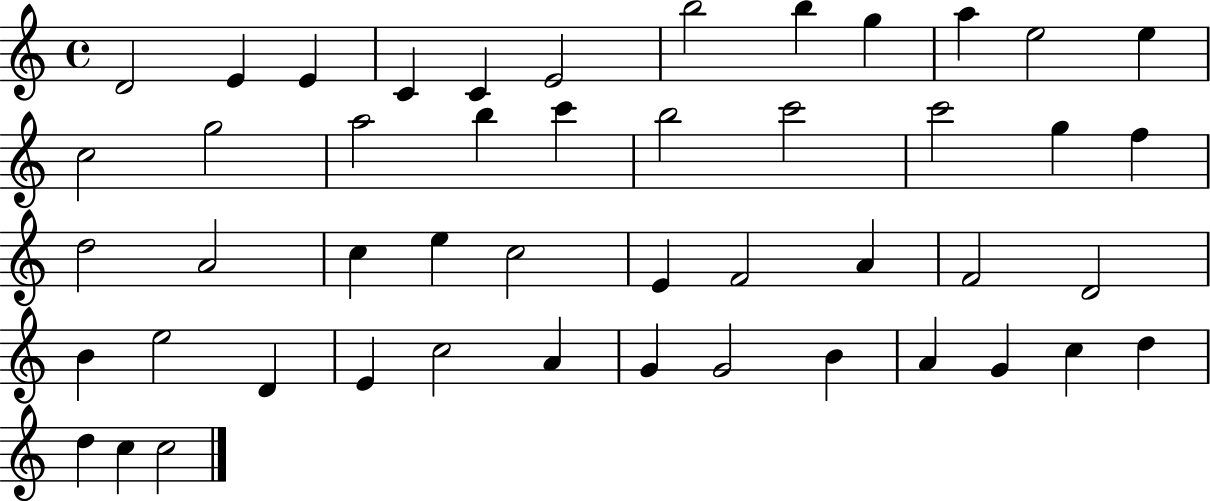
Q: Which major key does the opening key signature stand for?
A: C major